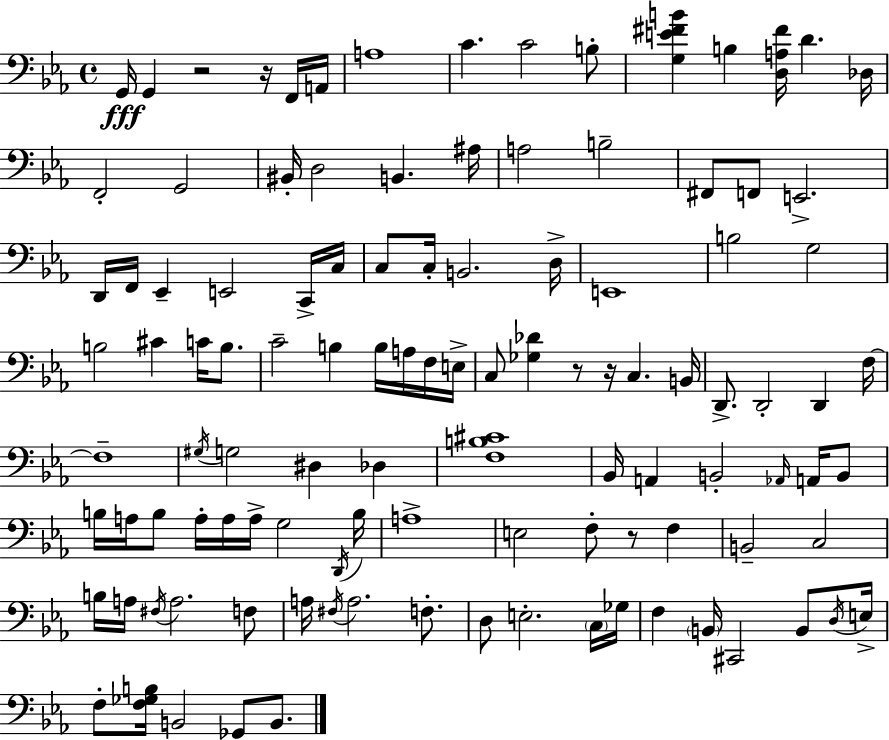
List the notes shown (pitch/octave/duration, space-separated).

G2/s G2/q R/h R/s F2/s A2/s A3/w C4/q. C4/h B3/e [G3,E4,F#4,B4]/q B3/q [D3,A3,F#4]/s D4/q. Db3/s F2/h G2/h B#2/s D3/h B2/q. A#3/s A3/h B3/h F#2/e F2/e E2/h. D2/s F2/s Eb2/q E2/h C2/s C3/s C3/e C3/s B2/h. D3/s E2/w B3/h G3/h B3/h C#4/q C4/s B3/e. C4/h B3/q B3/s A3/s F3/s E3/s C3/e [Gb3,Db4]/q R/e R/s C3/q. B2/s D2/e. D2/h D2/q F3/s F3/w {G#3/s} G3/h D#3/q Db3/q [F3,B3,C#4]/w Bb2/s A2/q B2/h {Ab2/s} A2/s B2/e B3/s A3/s B3/e A3/s A3/s A3/s G3/h {D2/s} B3/s A3/w E3/h F3/e R/e F3/q B2/h C3/h B3/s A3/s {F#3/s} A3/h. F3/e A3/s {F#3/s} A3/h. F3/e. D3/e E3/h. C3/s Gb3/s F3/q B2/s C#2/h B2/e {D3/s} E3/s F3/e [F3,Gb3,B3]/s B2/h Gb2/e B2/e.